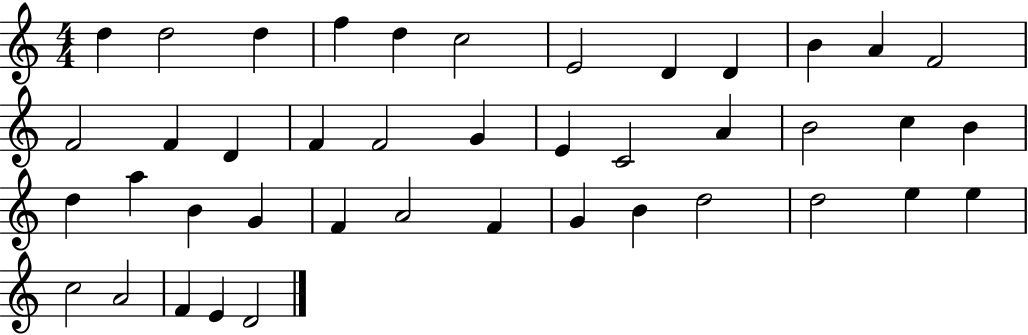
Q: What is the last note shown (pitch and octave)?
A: D4